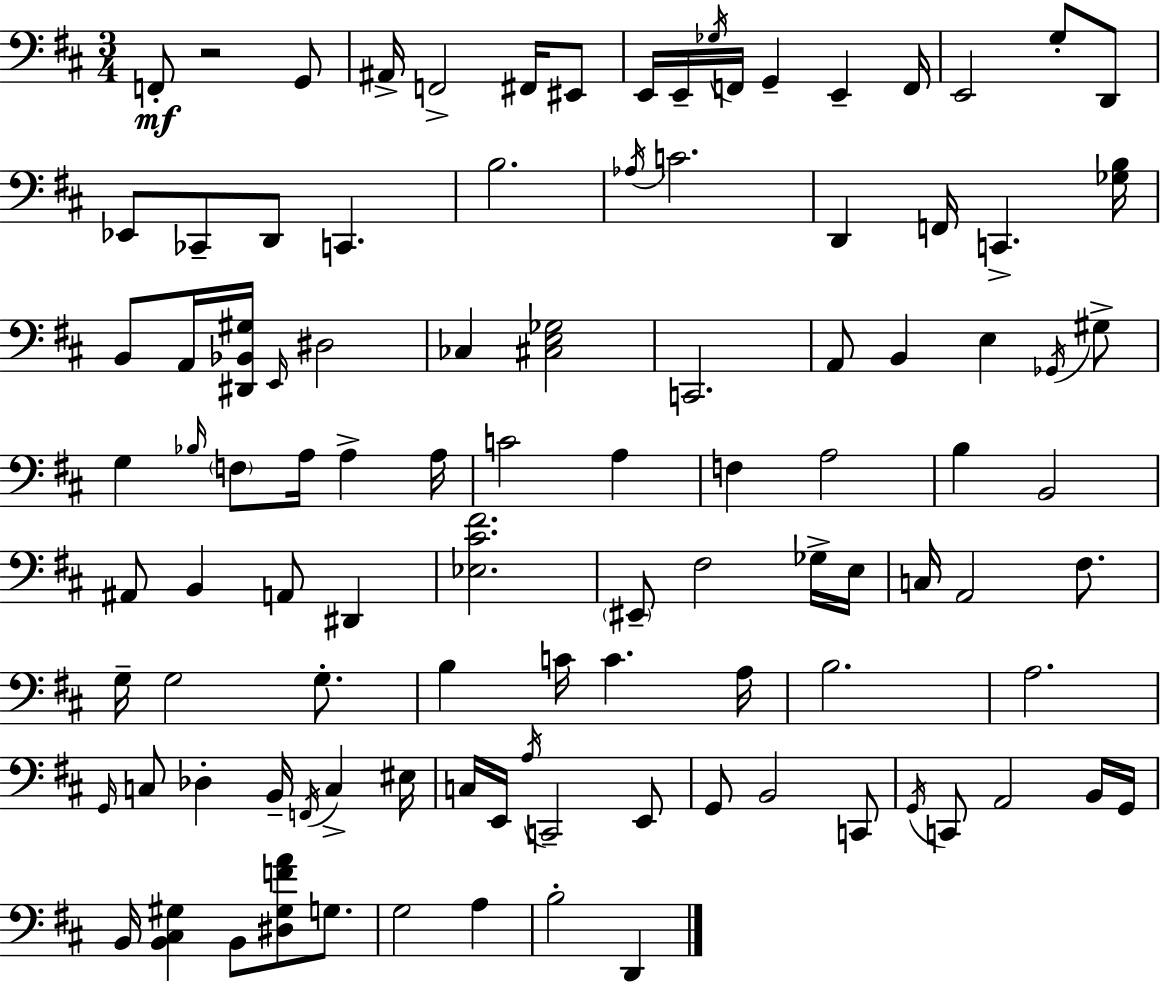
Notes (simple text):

F2/e R/h G2/e A#2/s F2/h F#2/s E#2/e E2/s E2/s {Gb3/s} F2/s G2/q E2/q F2/s E2/h G3/e D2/e Eb2/e Cb2/e D2/e C2/q. B3/h. {Ab3/s} C4/h. D2/q F2/s C2/q. [Gb3,B3]/s B2/e A2/s [D#2,Bb2,G#3]/s {E2/s} D#3/h Cb3/q [C#3,E3,Gb3]/h C2/h. A2/e B2/q E3/q {Gb2/s} G#3/e G3/q {Bb3/s} F3/e A3/s A3/q A3/s C4/h A3/q F3/q A3/h B3/q B2/h A#2/e B2/q A2/e D#2/q [Eb3,C#4,F#4]/h. E#2/e F#3/h Gb3/s E3/s C3/s A2/h F#3/e. G3/s G3/h G3/e. B3/q C4/s C4/q. A3/s B3/h. A3/h. {G2/s} C3/e Db3/q B2/s {F2/s} C3/q E#3/s C3/s E2/s {A3/s} C2/h E2/e G2/e B2/h C2/e {G2/s} C2/e A2/h B2/s G2/s B2/s [B2,C#3,G#3]/q B2/e [D#3,G#3,F4,A4]/e G3/e. G3/h A3/q B3/h D2/q